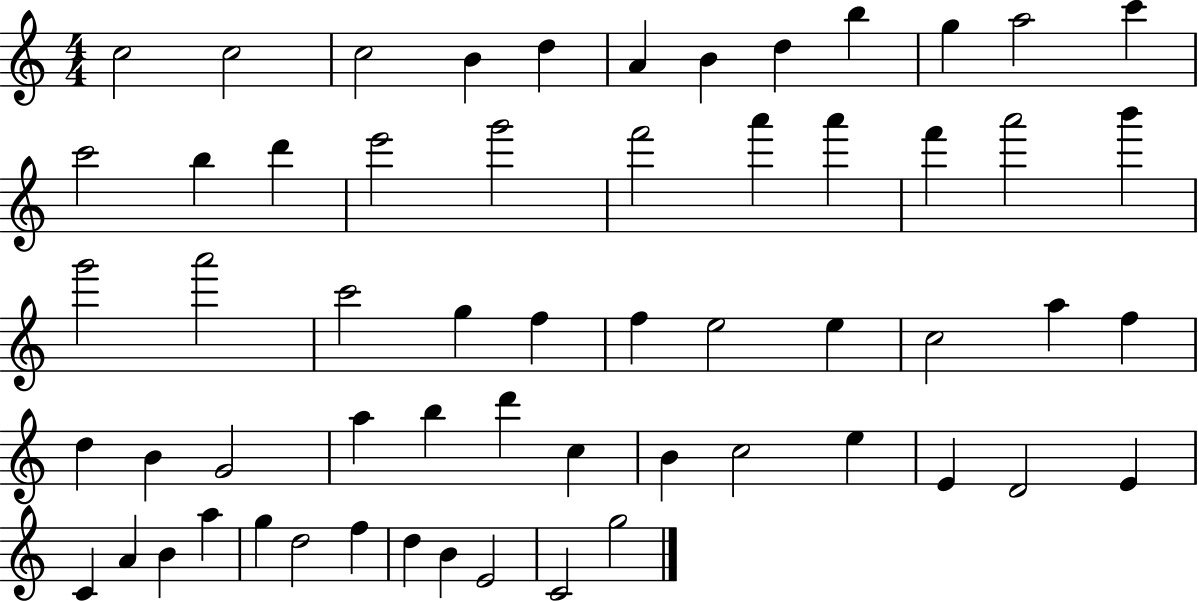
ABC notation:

X:1
T:
M:4/4
L:1/8
K:C
c4 c4 | c4 B2 d2 | A2 B2 d2 b2 | g2 a4 c'2 |
c'4 b2 d'2 | e'4 g'4 | f'4 a'2 a'2 | f'2 a'4 b'2 |
g'4 a'4 | c'4 g2 f2 | f2 e4 e2 | c4 a2 f2 |
d2 B2 G4 | a2 b2 d'2 c2 | B2 c4 e2 | E2 D4 E2 |
C2 A2 B2 a2 | g2 d4 f2 | d2 B2 E4 | C4 g4 |]